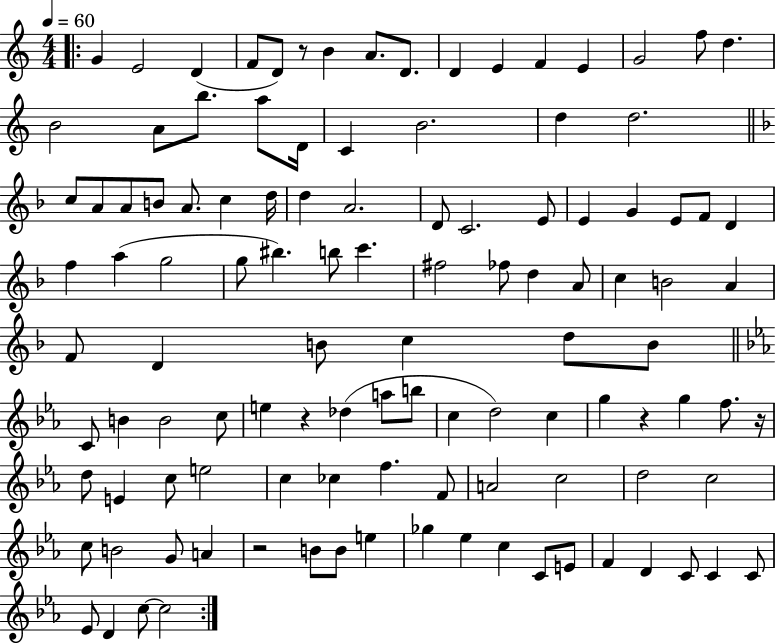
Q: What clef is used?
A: treble